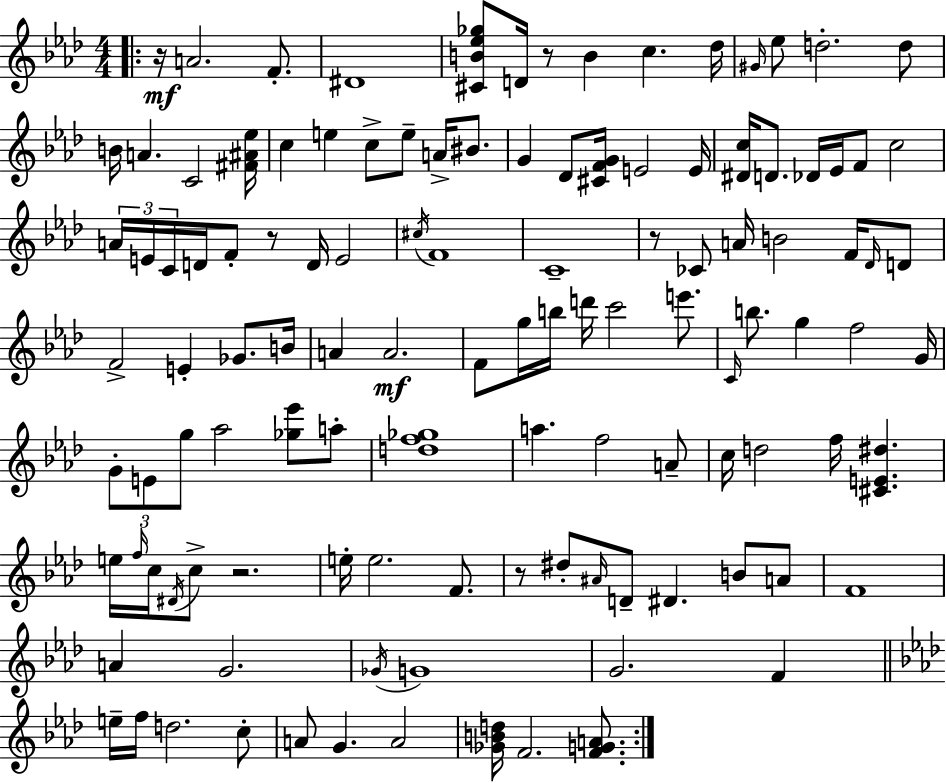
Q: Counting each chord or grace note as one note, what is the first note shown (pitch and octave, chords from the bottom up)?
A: A4